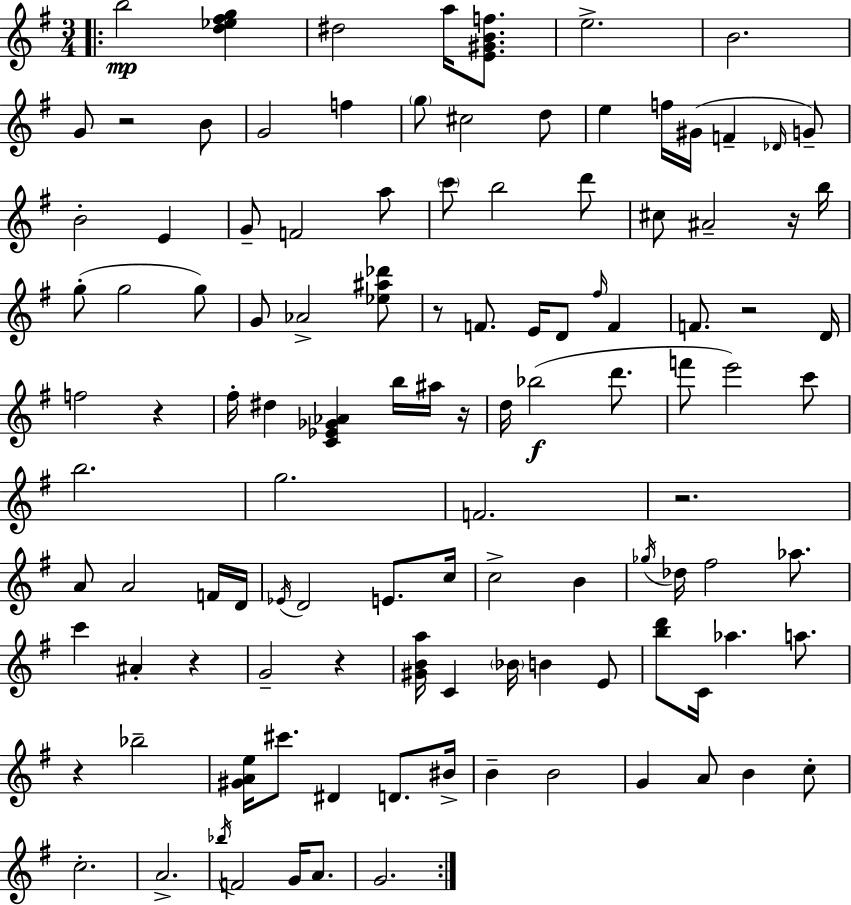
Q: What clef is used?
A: treble